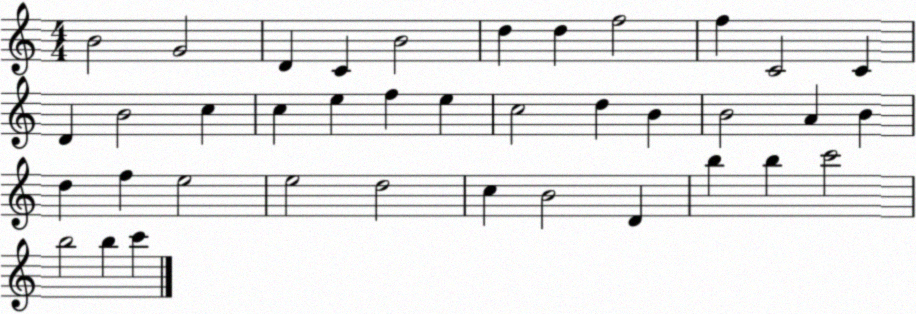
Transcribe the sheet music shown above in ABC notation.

X:1
T:
M:4/4
L:1/8
K:C
B4 G4 | D2 C2 B4 | d2 d2 f4 | f2 C4 C2 |
D2 B4 c2 | c2 e2 f2 e2 | c4 d2 B2 | B4 A2 B2 |
d2 f2 e4 | e4 d4 | c2 B4 D2 | b2 b2 c'4 |
b4 b2 c'2 |]